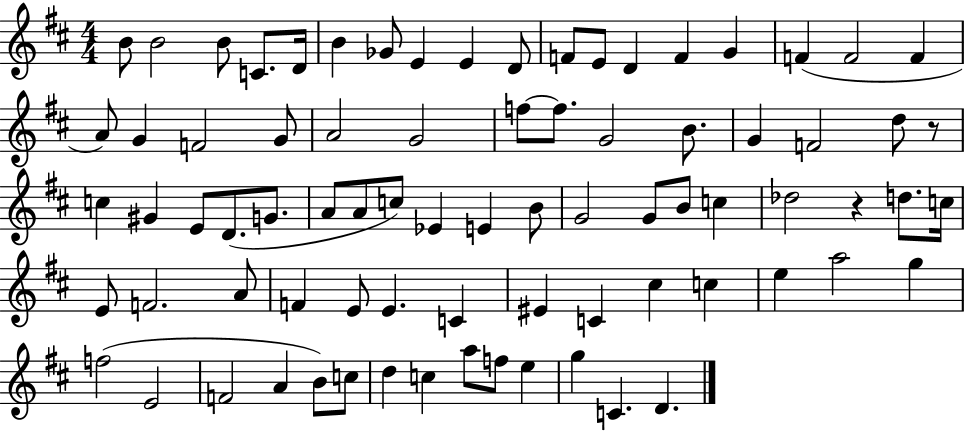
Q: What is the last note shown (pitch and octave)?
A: D4